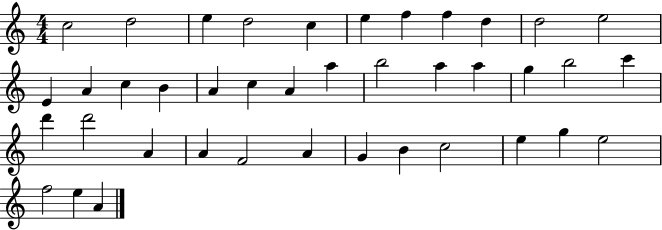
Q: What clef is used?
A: treble